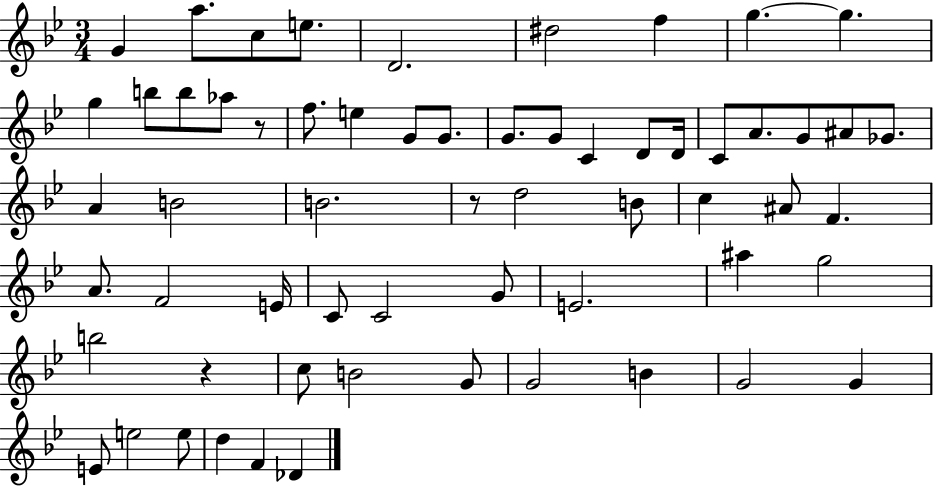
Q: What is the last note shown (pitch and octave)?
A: Db4